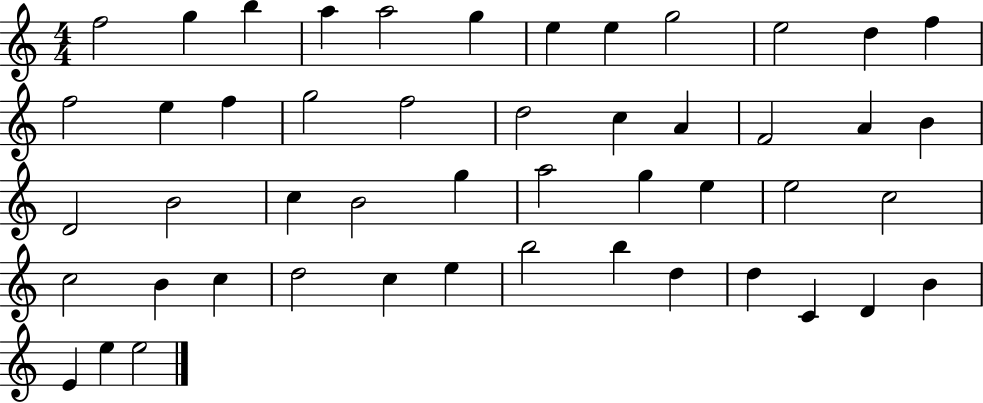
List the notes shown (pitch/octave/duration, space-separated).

F5/h G5/q B5/q A5/q A5/h G5/q E5/q E5/q G5/h E5/h D5/q F5/q F5/h E5/q F5/q G5/h F5/h D5/h C5/q A4/q F4/h A4/q B4/q D4/h B4/h C5/q B4/h G5/q A5/h G5/q E5/q E5/h C5/h C5/h B4/q C5/q D5/h C5/q E5/q B5/h B5/q D5/q D5/q C4/q D4/q B4/q E4/q E5/q E5/h